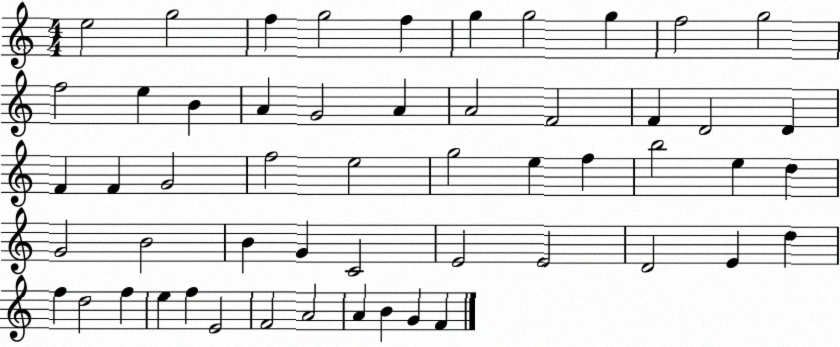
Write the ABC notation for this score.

X:1
T:
M:4/4
L:1/8
K:C
e4 g4 | f2 g4 f2 | g2 g4 g2 | f4 g4 |
f4 e2 B2 | A2 G4 A2 | A4 F4 | F2 D4 D2 |
F2 F2 G4 | f4 e4 | g4 e2 f2 | b4 e2 d2 |
G4 B4 | B2 G2 C4 | E4 E4 | D4 E2 d2 |
f2 d4 f2 | e2 f2 E4 | F4 A4 | A2 B2 G2 F2 |]